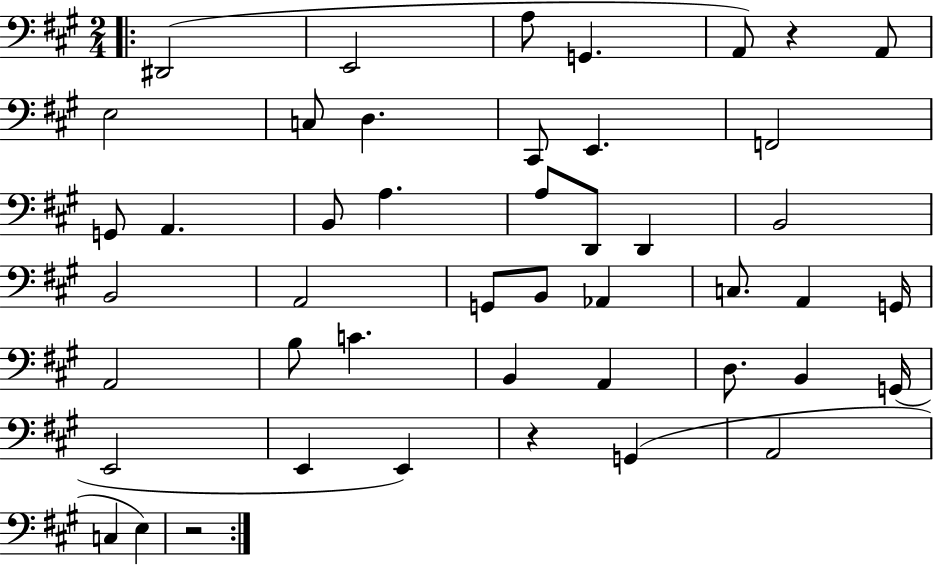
D#2/h E2/h A3/e G2/q. A2/e R/q A2/e E3/h C3/e D3/q. C#2/e E2/q. F2/h G2/e A2/q. B2/e A3/q. A3/e D2/e D2/q B2/h B2/h A2/h G2/e B2/e Ab2/q C3/e. A2/q G2/s A2/h B3/e C4/q. B2/q A2/q D3/e. B2/q G2/s E2/h E2/q E2/q R/q G2/q A2/h C3/q E3/q R/h